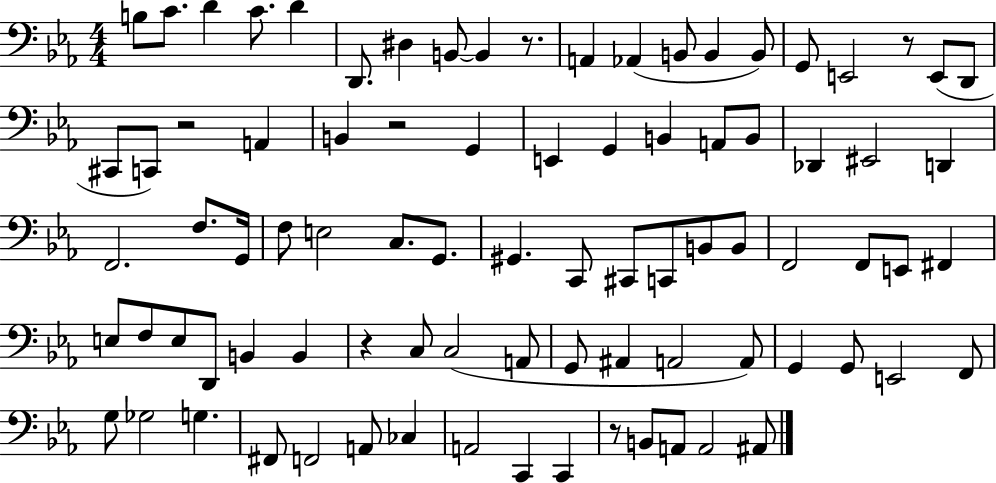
X:1
T:
M:4/4
L:1/8
K:Eb clef=bass
=B, C3/2 D2 C3/2 D2 | D,,3/2 ^D,2 =B,,- =B,,2 z3/2 | =A,,2 (_A,,2 =B,, =B,,2 =B,,) | G,, =E,,4 z (=E,, D,, |
^C,, =C,,) z4 =A,,2 | =B,,2 z4 G,,2 | =E,,2 G,,2 =B,,2 =A,, =B,, | _D,,2 ^E,,4 =D,,2 |
F,,6 F,3/2 G,,/2 | F, =E,4 C,3/2 G,,3/2 | ^G,,3 C,, ^C,, =C,, =B,, =B,, | F,,4 F,, =E,, ^F,,2 |
=E, F, =E, D,, =B,,2 =B,,2 | z2 C, (C,4 =A,, | G,, ^A,,2 =A,,4 =A,,) | G,,2 G,, =E,,4 F,, |
G, _G,4 =G,3 | ^F,, =F,,4 =A,, _C,2 | =A,,4 C,,2 C,,2 | z =B,, =A,, =A,,4 ^A,, |]